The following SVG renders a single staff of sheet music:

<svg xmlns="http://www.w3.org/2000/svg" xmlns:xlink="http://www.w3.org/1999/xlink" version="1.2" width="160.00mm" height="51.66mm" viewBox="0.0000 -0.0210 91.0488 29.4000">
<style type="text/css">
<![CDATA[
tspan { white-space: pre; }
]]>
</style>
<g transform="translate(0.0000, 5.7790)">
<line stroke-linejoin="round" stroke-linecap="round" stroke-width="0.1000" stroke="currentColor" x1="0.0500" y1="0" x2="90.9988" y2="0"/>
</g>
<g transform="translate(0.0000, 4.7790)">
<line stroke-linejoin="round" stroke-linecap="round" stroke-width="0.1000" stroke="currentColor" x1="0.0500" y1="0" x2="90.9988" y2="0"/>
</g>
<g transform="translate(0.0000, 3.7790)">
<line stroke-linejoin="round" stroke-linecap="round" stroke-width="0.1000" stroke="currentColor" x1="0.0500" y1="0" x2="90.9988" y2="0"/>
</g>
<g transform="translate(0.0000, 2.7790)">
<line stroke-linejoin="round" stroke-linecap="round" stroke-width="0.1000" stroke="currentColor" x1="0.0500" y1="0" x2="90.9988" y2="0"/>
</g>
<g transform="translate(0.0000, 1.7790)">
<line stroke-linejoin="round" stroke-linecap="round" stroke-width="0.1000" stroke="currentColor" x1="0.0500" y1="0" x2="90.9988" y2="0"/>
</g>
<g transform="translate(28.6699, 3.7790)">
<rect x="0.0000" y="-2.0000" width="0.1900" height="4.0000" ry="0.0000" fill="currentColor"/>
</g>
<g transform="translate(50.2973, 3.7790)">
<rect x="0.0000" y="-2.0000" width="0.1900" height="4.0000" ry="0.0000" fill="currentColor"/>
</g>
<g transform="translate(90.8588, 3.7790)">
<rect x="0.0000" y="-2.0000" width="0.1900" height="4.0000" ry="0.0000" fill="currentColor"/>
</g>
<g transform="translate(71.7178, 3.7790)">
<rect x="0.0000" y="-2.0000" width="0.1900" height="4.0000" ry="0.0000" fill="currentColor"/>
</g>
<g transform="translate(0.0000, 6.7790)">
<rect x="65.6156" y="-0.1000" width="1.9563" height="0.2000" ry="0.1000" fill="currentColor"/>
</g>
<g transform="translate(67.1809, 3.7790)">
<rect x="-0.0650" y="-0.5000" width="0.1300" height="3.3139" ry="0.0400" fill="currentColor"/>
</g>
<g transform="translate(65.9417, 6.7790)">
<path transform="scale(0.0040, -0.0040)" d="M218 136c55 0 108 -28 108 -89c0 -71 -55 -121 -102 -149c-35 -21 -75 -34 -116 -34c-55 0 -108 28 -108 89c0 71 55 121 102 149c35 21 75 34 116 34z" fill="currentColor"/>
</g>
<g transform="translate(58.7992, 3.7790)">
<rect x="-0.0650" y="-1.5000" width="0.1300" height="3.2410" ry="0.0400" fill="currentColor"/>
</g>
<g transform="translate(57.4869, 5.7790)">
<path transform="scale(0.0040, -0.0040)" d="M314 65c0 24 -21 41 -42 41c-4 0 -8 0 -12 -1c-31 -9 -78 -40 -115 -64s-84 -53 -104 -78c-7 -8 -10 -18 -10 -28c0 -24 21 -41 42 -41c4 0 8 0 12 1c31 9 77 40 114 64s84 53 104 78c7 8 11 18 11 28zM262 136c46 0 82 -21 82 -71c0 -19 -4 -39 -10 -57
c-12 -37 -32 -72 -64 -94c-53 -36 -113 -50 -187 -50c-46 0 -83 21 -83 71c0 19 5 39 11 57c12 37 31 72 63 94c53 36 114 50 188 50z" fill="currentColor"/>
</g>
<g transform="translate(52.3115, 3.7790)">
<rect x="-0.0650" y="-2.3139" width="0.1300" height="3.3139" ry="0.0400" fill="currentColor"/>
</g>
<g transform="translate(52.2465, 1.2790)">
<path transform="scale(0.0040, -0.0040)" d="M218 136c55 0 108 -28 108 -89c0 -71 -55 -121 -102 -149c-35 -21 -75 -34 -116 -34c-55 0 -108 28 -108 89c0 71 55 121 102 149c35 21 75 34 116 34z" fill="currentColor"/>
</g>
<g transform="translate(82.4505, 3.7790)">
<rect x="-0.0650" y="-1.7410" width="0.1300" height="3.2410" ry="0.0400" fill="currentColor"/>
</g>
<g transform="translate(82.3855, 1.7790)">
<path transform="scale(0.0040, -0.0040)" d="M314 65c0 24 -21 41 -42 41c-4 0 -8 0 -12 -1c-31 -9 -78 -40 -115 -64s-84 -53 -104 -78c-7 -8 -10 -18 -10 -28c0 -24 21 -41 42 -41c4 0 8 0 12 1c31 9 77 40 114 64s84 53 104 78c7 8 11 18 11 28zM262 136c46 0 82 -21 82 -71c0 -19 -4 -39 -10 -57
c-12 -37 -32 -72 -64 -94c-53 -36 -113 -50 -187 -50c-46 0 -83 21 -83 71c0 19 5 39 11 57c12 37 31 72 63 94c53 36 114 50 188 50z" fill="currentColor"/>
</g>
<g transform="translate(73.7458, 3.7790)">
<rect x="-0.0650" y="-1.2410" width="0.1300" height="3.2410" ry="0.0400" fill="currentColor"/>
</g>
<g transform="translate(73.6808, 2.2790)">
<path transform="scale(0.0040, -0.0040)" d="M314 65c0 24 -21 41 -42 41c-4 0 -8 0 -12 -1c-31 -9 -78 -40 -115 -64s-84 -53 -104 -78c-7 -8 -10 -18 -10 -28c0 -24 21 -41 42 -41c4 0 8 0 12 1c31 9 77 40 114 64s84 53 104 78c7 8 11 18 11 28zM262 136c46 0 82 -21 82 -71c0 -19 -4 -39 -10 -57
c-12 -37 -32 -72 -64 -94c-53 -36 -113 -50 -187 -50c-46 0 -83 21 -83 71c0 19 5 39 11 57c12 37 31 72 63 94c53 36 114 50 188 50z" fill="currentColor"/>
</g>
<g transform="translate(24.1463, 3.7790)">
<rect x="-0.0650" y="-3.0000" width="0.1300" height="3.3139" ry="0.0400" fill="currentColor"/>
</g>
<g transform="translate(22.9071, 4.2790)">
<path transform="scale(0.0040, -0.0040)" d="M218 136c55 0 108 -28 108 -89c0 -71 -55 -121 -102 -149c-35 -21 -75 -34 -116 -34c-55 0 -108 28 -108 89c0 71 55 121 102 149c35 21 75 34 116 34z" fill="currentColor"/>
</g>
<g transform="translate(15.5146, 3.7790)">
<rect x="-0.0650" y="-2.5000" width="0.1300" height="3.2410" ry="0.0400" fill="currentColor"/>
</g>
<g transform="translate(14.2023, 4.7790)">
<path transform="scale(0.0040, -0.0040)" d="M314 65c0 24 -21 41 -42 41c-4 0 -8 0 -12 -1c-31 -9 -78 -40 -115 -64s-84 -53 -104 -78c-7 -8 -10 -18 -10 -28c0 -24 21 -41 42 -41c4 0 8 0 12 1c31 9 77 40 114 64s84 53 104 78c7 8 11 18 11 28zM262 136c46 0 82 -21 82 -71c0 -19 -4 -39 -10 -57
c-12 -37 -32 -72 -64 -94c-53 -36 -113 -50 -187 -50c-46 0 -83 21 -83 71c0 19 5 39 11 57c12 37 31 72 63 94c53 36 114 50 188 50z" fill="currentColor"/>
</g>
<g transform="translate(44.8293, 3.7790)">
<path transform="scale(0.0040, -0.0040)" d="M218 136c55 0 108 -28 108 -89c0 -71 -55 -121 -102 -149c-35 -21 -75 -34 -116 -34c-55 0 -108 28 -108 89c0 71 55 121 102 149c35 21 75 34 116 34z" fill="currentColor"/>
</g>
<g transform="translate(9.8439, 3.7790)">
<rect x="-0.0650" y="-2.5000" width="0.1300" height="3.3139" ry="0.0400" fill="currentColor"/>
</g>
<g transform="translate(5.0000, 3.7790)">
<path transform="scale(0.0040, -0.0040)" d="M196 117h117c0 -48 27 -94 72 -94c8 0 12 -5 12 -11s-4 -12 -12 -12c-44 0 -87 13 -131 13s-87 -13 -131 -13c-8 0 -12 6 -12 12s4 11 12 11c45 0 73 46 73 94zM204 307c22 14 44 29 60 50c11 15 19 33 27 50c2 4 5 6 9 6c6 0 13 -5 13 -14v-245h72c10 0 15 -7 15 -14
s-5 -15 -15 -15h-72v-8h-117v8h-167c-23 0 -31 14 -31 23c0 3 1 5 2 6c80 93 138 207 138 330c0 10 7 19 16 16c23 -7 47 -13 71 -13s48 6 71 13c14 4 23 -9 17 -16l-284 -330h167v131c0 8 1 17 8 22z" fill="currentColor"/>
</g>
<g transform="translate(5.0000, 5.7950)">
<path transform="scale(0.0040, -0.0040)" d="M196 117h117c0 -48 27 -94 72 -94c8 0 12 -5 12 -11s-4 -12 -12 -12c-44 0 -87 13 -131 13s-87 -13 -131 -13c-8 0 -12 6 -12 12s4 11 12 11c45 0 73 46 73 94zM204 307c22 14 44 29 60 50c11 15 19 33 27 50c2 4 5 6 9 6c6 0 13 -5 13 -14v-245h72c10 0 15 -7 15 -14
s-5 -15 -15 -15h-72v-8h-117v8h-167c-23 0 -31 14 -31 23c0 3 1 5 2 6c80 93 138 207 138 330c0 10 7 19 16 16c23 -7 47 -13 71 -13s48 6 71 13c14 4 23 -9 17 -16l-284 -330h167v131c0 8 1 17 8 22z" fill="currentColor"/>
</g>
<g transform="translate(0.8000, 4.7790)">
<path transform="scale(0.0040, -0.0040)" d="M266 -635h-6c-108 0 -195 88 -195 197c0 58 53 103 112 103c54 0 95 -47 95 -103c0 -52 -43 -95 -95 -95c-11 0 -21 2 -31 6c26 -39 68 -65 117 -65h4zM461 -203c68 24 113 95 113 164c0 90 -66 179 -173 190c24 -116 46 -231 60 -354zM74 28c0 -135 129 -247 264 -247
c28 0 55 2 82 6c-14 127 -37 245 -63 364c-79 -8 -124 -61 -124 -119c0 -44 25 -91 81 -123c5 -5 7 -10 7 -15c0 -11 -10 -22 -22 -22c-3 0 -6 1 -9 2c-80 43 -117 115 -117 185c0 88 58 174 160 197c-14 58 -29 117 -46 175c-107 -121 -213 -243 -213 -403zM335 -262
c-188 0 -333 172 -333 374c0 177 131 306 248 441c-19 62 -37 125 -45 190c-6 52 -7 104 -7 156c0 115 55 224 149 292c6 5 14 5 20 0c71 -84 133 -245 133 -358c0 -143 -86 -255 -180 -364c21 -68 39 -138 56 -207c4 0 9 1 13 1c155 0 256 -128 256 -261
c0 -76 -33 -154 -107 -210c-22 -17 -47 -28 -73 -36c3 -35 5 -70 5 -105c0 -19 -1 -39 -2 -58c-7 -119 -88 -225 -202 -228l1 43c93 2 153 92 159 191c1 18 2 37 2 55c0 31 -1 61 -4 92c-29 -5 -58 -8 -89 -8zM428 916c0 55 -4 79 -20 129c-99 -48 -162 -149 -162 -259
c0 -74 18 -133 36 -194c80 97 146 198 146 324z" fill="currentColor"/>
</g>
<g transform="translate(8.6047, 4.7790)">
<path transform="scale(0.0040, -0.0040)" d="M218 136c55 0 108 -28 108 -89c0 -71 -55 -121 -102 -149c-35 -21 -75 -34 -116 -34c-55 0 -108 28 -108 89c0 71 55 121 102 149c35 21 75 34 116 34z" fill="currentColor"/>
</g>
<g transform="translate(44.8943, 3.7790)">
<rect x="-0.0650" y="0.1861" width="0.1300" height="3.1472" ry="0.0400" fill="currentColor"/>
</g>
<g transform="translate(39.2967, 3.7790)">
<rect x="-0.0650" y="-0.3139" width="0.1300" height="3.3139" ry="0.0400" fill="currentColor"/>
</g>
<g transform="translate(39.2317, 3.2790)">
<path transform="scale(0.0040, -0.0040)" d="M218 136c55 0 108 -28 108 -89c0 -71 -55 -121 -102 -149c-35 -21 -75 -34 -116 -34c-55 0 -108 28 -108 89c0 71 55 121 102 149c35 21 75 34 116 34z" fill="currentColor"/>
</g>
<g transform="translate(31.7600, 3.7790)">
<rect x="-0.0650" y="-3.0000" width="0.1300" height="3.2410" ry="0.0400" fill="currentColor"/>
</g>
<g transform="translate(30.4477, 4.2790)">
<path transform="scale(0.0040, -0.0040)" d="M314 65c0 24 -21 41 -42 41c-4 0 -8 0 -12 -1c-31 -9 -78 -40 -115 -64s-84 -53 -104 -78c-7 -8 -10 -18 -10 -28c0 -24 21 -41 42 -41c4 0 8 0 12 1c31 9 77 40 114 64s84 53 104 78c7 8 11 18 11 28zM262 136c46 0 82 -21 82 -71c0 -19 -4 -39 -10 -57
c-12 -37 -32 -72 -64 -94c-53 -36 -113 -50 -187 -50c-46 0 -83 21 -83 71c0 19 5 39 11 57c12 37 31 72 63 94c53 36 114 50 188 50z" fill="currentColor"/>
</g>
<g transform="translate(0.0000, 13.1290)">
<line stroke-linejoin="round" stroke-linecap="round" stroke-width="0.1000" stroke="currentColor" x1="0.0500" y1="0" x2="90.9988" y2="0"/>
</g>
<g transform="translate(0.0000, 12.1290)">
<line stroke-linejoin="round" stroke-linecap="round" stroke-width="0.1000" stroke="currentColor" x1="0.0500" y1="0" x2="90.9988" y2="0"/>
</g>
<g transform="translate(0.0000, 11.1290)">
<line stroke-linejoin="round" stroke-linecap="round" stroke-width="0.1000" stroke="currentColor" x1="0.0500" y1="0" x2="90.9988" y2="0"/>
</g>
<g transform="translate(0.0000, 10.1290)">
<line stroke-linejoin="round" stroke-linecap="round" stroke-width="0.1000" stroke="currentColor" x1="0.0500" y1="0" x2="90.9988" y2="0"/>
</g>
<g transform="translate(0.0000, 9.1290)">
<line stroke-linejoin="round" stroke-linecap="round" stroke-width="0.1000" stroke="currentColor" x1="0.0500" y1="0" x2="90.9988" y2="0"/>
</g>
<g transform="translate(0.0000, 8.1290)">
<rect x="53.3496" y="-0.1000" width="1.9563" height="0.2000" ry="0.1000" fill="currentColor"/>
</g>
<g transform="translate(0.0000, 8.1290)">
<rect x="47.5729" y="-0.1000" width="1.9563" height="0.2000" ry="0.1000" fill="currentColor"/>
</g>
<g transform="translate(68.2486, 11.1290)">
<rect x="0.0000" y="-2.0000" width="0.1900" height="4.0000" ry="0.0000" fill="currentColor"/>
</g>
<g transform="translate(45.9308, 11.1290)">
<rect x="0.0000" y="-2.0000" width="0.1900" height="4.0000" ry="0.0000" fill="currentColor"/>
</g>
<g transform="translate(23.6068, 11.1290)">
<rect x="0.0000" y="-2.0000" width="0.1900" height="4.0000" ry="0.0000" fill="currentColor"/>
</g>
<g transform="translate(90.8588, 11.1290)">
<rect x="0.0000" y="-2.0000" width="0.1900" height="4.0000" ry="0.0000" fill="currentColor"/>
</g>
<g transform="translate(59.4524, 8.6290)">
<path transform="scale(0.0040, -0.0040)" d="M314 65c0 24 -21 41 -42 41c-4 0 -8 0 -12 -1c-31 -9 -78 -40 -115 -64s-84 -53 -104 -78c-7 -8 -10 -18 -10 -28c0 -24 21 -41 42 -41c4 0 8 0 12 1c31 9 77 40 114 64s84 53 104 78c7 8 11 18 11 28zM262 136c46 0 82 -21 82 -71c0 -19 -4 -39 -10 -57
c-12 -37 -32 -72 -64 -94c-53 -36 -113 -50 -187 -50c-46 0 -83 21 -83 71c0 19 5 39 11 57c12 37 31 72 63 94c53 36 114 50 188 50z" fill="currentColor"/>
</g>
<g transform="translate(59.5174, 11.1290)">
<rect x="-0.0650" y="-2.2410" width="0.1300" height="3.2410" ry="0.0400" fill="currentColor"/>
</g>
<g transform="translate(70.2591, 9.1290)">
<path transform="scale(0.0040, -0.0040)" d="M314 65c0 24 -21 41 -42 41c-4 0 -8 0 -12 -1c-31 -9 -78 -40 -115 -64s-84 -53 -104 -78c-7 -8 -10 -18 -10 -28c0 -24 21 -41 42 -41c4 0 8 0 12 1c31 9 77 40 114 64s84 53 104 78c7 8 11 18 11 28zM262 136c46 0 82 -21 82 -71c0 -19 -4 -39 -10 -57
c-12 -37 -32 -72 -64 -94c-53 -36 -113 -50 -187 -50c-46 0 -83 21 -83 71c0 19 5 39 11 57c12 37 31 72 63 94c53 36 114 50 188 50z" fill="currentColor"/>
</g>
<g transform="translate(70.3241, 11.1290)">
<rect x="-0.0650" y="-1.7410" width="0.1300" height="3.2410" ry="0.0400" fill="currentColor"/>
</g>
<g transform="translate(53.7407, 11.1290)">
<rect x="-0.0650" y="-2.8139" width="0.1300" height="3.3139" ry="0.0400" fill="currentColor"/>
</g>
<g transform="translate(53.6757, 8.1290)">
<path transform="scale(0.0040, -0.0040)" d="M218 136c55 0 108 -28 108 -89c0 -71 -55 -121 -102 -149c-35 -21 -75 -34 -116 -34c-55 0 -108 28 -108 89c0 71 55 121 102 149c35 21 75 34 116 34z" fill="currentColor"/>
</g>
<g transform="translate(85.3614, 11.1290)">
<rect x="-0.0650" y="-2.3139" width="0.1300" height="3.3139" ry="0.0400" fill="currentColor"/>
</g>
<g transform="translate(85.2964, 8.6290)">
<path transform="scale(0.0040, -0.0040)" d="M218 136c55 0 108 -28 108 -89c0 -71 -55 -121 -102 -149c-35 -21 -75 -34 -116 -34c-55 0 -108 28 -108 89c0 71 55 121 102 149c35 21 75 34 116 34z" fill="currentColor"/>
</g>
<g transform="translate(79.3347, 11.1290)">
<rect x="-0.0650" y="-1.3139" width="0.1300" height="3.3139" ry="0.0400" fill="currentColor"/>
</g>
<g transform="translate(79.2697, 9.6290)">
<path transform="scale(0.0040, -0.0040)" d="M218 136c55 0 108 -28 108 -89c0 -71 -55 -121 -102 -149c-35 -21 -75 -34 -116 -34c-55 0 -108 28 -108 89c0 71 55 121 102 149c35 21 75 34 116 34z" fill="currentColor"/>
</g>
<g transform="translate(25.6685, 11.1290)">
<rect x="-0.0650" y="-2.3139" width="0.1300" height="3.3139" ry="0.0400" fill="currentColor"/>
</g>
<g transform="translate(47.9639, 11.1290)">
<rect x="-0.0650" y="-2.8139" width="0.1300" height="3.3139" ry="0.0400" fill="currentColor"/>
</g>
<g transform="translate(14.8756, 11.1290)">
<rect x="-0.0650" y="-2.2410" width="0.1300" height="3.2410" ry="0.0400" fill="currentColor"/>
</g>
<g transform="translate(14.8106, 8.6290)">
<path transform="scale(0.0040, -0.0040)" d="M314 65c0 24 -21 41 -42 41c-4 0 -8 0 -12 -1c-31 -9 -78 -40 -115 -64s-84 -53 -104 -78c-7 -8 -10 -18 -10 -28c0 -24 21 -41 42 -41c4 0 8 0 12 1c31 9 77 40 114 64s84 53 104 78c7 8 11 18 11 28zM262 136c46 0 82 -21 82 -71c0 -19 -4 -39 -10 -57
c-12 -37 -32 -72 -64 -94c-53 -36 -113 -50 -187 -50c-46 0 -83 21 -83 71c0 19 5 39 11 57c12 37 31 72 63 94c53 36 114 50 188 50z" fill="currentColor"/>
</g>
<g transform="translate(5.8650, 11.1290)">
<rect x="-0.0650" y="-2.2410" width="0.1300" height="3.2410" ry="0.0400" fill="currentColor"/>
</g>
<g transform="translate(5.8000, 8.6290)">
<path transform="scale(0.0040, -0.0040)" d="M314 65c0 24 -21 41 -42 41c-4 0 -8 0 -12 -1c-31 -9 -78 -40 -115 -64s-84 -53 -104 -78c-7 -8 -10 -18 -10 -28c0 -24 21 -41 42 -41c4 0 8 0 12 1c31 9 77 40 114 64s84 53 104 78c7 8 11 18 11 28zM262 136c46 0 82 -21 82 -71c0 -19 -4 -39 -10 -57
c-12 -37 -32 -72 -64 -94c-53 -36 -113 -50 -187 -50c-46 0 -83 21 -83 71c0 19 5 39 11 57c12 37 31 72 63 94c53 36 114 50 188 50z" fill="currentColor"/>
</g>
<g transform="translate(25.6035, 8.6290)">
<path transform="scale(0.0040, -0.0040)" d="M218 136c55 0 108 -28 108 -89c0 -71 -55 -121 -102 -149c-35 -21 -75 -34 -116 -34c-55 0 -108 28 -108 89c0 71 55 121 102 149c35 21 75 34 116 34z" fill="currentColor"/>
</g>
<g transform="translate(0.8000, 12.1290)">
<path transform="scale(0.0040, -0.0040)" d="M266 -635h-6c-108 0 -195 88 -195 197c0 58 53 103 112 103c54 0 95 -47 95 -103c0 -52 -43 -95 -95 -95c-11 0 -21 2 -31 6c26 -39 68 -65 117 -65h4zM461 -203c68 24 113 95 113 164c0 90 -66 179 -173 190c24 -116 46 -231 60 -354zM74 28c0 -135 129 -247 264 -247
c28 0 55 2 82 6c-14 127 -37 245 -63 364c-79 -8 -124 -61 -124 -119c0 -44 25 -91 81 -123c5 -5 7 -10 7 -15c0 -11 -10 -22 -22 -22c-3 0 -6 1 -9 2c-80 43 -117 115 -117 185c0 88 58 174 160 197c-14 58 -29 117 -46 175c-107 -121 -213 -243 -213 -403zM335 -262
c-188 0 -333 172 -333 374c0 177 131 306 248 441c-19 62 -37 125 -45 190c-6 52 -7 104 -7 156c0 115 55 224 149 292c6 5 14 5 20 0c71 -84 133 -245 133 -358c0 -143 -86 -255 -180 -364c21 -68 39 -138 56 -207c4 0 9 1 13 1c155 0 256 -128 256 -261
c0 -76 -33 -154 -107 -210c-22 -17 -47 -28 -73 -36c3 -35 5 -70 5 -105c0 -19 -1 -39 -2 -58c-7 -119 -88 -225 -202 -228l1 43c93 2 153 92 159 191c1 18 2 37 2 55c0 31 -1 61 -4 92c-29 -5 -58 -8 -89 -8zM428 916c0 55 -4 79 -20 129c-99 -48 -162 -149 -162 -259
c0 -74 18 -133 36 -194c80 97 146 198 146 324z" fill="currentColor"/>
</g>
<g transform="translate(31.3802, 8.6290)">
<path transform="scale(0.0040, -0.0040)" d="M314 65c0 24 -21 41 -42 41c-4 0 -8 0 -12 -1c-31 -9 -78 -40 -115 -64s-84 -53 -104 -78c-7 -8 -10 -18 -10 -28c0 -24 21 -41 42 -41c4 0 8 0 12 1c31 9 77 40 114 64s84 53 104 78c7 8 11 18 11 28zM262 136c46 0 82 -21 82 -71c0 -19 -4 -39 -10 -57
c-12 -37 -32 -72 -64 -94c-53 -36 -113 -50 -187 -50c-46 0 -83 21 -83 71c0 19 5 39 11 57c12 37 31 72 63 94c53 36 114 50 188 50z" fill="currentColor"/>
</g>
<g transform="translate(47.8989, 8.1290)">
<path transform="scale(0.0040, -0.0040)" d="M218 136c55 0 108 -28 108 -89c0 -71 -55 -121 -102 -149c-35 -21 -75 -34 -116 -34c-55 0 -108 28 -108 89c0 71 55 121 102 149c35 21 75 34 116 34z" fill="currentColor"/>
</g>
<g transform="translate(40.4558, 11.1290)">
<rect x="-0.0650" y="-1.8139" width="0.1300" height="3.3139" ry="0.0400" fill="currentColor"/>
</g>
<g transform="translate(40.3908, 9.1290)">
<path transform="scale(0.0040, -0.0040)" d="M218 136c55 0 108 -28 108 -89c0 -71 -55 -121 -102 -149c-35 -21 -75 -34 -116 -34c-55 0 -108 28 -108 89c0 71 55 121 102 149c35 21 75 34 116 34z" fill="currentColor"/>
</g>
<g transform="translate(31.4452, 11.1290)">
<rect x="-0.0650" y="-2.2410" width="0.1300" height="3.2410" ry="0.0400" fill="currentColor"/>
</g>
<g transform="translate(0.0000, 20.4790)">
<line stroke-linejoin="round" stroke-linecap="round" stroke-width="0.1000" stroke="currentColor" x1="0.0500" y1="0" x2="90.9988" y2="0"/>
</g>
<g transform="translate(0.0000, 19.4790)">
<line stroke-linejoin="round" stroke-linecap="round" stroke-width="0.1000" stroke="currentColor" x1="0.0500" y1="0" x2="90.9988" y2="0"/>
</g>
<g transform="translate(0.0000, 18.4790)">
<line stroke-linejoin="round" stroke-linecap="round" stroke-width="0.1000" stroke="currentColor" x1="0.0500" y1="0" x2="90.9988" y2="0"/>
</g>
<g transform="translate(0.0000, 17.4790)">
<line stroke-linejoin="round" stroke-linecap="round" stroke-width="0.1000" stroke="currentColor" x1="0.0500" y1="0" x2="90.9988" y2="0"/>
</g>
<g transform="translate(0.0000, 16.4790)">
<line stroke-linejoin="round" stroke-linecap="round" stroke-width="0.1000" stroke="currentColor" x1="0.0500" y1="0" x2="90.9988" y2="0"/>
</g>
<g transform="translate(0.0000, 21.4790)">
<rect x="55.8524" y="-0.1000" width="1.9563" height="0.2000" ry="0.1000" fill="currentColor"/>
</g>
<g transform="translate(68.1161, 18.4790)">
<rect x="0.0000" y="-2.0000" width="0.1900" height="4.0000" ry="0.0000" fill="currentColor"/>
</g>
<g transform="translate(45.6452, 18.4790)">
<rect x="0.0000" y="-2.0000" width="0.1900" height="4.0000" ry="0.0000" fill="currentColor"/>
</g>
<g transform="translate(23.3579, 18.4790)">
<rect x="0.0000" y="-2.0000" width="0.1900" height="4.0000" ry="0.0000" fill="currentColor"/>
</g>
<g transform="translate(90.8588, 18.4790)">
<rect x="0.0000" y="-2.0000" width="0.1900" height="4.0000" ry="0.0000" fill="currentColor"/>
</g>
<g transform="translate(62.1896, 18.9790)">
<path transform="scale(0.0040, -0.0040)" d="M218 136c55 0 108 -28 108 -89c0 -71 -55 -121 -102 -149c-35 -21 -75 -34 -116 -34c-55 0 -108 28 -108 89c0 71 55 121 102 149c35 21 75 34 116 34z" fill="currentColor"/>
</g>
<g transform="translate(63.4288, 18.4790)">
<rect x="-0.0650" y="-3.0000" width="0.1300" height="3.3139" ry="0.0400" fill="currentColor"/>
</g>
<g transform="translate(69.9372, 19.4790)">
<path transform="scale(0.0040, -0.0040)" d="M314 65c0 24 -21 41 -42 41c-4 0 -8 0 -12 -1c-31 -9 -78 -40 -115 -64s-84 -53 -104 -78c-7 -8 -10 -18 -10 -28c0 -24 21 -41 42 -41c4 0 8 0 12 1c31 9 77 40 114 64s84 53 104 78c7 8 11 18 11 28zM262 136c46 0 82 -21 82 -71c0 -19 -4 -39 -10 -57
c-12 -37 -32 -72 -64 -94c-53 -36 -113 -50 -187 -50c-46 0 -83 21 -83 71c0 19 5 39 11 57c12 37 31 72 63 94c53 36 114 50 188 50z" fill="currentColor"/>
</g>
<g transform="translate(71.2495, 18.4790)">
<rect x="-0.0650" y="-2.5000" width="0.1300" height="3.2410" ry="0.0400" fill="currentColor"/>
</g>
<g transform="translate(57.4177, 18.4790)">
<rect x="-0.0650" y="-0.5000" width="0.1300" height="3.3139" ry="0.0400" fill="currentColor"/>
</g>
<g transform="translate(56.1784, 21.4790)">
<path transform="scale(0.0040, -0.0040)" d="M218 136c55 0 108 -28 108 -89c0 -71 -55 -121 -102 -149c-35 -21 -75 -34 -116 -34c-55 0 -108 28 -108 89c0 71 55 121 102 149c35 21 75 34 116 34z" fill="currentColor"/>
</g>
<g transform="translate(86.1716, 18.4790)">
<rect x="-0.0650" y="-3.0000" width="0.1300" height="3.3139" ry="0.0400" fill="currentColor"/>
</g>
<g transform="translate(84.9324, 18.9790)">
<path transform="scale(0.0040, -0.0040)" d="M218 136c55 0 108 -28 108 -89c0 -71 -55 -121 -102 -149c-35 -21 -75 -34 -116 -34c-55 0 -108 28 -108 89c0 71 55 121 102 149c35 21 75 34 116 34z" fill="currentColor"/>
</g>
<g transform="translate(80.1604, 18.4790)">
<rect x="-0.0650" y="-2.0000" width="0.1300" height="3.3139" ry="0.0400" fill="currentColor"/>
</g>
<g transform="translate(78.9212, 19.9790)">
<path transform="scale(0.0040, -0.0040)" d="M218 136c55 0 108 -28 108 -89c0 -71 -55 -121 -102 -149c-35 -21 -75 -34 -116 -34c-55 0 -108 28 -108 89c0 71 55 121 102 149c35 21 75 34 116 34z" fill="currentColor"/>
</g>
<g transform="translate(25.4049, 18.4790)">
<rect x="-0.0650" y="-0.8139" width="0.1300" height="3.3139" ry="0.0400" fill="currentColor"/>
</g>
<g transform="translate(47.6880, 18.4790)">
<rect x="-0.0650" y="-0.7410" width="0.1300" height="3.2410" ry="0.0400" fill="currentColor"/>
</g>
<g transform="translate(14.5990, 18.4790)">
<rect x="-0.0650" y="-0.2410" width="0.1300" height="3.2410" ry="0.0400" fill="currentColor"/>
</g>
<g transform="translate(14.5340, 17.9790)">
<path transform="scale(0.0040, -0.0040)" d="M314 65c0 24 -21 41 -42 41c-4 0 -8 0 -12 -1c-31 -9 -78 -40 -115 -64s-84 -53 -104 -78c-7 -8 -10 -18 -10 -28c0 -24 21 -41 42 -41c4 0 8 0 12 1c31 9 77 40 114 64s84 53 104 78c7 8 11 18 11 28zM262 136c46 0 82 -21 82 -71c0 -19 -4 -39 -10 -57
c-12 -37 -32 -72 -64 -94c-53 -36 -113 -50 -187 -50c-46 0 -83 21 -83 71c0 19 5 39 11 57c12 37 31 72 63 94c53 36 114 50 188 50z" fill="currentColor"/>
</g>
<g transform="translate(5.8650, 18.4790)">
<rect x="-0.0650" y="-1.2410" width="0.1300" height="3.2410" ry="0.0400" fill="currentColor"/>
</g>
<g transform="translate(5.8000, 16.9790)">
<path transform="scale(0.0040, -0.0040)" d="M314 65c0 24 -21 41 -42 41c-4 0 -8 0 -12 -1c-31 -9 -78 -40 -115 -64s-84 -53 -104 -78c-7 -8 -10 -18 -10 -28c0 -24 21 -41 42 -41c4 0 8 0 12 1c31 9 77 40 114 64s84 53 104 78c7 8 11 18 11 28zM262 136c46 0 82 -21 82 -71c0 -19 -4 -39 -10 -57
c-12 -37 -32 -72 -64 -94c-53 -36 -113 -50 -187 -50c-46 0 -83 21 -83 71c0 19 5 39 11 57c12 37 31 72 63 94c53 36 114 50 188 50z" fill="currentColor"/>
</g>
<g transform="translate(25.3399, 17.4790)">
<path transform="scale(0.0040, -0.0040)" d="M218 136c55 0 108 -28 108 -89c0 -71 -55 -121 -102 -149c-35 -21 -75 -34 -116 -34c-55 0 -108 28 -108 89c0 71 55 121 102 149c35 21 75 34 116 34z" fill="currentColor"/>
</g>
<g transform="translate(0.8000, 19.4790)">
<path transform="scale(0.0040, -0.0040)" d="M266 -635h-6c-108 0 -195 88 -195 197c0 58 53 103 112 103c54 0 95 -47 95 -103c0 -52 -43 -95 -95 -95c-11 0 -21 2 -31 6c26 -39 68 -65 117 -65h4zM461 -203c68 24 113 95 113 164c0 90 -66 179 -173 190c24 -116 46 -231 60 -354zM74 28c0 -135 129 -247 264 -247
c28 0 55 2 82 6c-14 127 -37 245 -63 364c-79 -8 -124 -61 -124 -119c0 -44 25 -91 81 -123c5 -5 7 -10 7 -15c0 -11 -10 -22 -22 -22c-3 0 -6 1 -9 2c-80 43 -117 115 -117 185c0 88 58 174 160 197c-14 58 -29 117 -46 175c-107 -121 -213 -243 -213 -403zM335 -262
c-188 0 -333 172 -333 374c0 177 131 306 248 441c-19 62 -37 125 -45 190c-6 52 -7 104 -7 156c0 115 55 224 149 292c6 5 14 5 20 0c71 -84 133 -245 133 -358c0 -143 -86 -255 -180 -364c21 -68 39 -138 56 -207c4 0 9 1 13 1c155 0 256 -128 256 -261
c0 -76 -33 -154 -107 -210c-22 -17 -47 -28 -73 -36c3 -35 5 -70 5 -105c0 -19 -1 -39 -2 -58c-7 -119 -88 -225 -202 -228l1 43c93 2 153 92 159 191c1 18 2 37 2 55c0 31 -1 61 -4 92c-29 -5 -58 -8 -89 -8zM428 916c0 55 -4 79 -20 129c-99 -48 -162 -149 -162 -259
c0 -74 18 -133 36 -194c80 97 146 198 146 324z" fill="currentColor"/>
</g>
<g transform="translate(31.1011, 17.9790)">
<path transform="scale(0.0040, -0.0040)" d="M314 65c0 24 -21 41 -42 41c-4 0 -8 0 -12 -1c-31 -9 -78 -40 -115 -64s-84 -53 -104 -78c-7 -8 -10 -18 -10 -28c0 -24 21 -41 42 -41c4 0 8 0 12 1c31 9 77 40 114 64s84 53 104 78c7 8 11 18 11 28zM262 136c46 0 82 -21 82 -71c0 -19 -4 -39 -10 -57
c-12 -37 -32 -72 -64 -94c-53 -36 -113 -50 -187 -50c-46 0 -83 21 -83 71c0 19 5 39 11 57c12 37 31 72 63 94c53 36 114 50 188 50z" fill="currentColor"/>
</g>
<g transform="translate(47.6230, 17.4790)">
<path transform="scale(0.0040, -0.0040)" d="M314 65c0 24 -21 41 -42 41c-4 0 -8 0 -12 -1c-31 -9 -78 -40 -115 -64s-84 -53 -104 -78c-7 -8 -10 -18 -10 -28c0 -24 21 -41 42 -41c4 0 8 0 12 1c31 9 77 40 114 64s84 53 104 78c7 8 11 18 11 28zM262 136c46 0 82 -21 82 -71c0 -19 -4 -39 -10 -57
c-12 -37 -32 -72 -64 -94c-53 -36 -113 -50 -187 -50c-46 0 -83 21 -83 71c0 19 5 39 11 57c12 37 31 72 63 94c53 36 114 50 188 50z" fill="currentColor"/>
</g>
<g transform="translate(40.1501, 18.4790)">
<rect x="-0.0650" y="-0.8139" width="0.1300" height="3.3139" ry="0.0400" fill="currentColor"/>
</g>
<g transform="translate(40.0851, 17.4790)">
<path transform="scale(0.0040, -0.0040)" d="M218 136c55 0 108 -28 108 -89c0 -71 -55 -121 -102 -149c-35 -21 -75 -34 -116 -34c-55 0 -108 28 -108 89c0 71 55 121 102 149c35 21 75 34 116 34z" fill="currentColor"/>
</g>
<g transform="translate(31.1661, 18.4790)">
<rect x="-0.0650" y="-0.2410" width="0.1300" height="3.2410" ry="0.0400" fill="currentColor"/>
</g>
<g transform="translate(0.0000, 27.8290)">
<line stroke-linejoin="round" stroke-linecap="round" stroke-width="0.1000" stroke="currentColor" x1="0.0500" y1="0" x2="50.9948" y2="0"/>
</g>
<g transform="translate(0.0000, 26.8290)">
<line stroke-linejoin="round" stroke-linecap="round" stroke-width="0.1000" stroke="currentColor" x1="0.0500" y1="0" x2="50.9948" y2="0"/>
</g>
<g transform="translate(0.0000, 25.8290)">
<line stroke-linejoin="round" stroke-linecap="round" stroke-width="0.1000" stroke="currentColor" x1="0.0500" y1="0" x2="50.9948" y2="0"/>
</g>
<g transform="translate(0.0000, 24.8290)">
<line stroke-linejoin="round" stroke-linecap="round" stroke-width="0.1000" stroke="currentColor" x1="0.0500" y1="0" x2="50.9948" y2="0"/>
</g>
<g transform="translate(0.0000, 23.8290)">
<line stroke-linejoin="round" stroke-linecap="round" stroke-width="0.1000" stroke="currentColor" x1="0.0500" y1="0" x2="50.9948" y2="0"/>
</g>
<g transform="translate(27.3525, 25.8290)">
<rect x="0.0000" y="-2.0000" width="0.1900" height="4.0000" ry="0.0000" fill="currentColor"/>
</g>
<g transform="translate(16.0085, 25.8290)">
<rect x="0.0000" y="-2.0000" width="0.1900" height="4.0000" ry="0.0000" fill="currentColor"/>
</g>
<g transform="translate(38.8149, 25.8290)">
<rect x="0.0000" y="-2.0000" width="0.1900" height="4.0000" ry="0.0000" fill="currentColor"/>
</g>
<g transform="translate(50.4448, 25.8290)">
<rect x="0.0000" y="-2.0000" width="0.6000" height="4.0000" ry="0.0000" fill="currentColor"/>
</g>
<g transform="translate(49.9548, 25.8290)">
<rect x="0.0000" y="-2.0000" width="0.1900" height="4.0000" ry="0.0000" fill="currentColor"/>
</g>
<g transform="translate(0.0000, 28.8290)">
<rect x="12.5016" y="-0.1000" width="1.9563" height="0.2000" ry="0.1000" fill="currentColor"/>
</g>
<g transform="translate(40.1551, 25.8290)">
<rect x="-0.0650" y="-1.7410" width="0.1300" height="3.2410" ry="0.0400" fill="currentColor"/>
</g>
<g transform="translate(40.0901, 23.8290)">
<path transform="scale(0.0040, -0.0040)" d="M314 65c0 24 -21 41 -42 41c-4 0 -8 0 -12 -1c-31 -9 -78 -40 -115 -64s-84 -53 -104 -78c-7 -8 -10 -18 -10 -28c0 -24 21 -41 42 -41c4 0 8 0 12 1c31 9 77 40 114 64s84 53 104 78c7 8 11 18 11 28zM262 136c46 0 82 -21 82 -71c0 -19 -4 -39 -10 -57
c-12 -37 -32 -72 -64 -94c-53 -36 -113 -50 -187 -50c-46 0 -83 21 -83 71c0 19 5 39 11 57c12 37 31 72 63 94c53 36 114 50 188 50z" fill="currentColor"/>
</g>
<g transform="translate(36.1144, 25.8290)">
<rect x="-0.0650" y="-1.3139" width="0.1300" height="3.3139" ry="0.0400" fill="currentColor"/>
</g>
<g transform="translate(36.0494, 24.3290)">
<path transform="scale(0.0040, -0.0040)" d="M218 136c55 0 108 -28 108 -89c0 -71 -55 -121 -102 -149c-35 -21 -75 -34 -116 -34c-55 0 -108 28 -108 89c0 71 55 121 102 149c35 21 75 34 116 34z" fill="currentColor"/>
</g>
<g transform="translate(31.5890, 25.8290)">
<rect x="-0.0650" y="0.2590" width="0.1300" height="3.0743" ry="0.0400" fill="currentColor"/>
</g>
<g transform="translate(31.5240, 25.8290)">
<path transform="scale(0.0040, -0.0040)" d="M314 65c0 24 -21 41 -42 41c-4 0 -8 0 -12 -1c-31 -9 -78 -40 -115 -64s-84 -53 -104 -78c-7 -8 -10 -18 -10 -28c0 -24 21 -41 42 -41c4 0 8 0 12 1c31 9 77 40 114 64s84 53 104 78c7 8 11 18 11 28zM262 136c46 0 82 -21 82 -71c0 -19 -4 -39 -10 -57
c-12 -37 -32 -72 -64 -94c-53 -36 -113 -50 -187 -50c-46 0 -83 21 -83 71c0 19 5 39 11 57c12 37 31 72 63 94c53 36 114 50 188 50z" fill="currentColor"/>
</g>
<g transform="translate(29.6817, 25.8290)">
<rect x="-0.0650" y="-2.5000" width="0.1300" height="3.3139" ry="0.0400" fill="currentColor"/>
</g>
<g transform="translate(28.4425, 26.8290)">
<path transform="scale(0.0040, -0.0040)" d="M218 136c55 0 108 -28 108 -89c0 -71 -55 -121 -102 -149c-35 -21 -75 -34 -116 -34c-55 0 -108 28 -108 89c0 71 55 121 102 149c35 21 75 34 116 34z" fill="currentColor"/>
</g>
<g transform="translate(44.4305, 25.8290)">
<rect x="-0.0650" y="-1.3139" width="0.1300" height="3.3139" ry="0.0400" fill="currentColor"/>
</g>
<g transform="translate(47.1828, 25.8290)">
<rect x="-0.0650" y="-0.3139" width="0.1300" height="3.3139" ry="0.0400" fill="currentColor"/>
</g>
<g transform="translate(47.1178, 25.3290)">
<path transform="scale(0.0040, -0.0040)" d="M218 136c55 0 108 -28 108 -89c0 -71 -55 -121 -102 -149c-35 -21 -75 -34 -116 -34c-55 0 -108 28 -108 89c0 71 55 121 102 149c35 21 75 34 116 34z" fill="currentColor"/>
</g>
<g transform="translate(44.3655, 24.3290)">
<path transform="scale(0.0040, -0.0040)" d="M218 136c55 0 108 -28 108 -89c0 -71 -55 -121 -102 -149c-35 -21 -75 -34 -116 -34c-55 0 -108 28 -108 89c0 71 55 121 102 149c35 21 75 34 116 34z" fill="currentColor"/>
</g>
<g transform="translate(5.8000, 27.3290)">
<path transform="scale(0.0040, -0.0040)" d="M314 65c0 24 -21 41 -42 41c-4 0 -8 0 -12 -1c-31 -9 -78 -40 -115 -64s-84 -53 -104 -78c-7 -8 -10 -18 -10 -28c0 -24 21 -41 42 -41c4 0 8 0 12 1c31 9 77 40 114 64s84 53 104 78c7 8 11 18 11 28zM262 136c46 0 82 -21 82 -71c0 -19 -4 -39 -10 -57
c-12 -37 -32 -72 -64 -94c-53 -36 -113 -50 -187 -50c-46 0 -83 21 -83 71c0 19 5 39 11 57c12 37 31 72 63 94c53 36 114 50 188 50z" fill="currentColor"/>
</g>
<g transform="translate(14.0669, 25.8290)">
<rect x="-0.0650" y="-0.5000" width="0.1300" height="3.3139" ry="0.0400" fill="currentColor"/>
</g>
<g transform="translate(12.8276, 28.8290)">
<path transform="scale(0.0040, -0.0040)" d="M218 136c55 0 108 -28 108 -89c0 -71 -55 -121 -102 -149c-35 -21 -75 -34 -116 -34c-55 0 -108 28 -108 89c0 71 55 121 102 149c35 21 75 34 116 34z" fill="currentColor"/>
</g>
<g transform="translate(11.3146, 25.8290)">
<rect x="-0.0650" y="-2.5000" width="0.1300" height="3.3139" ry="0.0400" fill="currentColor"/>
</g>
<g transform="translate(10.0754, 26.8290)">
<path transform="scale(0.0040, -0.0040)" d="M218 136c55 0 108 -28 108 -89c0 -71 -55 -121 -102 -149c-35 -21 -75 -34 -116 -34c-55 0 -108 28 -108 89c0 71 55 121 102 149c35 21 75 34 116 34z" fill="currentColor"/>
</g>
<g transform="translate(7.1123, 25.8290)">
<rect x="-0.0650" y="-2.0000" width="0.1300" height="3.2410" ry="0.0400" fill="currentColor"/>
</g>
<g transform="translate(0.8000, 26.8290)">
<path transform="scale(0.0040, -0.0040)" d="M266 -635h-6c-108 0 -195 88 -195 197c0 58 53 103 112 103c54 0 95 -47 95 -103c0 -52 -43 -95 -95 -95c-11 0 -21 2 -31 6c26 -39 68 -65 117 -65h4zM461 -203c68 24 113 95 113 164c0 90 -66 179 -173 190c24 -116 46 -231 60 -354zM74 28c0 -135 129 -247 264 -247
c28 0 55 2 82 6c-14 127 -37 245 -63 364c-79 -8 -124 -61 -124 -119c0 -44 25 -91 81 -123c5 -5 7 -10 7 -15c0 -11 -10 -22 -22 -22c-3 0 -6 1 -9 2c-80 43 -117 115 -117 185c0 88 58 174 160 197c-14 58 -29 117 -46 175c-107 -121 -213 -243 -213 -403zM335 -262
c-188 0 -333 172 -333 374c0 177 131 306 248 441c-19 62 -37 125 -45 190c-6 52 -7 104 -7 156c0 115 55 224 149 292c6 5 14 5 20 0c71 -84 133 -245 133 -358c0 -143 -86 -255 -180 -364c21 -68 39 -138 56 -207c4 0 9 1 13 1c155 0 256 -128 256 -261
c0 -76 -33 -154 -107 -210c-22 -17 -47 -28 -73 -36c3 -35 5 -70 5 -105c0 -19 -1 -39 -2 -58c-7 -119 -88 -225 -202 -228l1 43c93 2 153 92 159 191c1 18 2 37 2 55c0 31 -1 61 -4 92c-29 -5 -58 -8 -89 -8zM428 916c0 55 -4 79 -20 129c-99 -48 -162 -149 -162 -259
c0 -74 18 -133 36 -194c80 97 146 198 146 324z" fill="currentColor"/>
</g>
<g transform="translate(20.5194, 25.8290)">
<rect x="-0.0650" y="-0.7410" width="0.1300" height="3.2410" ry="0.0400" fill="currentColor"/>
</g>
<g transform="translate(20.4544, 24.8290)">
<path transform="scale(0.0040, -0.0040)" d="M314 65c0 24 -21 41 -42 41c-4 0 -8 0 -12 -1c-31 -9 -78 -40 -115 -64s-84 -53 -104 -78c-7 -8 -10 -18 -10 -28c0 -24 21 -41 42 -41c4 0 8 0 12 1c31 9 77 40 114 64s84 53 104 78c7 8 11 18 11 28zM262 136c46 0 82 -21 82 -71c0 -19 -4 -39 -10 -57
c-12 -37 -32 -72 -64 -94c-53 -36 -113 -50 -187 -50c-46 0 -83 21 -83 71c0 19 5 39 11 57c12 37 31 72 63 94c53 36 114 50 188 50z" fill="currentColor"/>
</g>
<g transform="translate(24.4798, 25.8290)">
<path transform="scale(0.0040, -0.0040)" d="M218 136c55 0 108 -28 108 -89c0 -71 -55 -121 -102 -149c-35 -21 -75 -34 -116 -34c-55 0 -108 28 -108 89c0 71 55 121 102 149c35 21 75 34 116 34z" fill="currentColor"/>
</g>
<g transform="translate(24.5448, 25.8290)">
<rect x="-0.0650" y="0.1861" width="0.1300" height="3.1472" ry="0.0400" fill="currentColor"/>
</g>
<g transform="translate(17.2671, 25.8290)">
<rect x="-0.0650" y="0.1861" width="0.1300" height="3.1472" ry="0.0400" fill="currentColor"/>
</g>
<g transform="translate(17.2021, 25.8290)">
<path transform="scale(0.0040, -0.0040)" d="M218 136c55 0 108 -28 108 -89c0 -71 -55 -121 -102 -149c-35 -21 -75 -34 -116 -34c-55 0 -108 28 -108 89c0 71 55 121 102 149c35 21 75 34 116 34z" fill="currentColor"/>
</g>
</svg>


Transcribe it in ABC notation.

X:1
T:
M:4/4
L:1/8
K:C
G2 G4 A2 | A4 c2 B2 | g2 E4 C2 | e4 f4 |
g4 g4 | g2 g4 f2 | a2 a2 g4 | f4 e2 g2 |
e4 c4 | d2 c4 d2 | d4 C2 A2 | G4 F2 A2 |
F4 G2 C2 | B2 d4 B2 | G2 B4 e2 | f4 e2 c2 |]